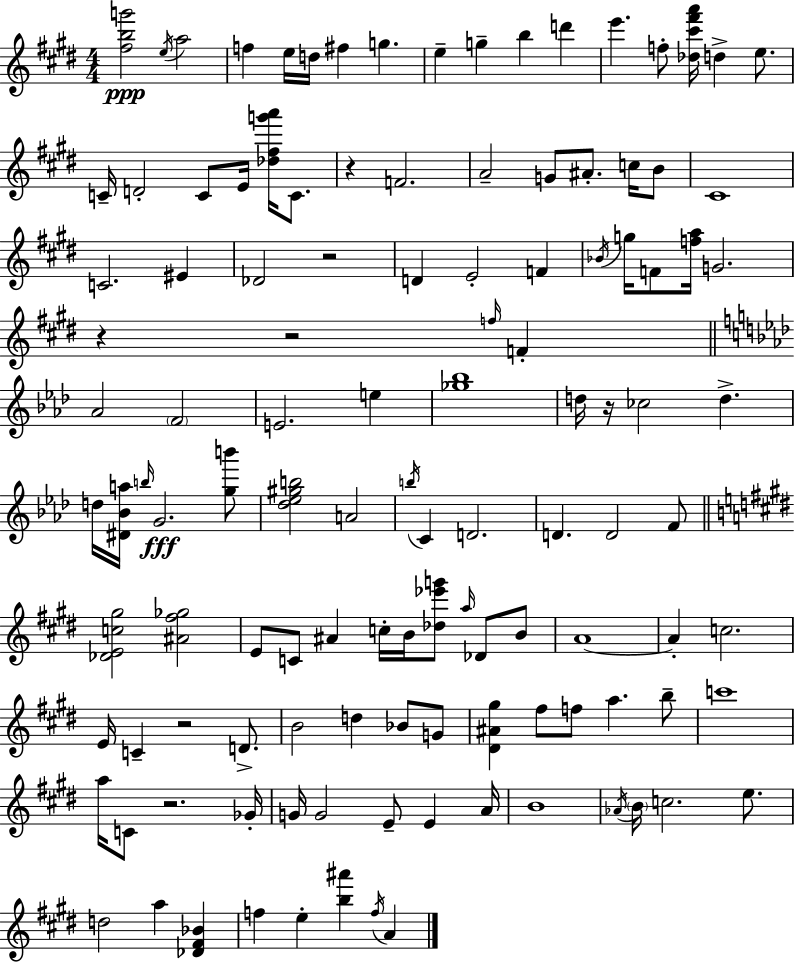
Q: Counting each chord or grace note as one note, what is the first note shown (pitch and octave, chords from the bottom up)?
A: [F#5,B5,G6]